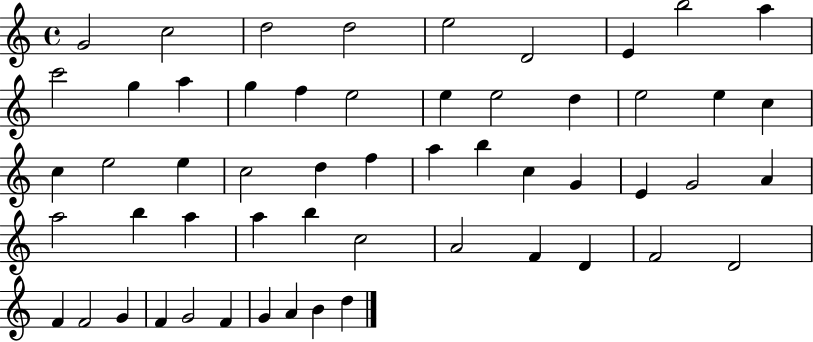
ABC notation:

X:1
T:
M:C
L:1/8
K:C
G4 c4 | d4 d4 | e4 D4 | E2 b4 a2 |
c'4 g2 a2 | g2 f2 e4 | e2 e4 d2 | e4 e2 c2 |
c2 e4 e2 | c4 d2 f2 | a2 b2 c2 G2 | E2 G4 A2 |
a4 b2 a2 | a2 b2 c4 | A4 F2 D2 | F4 D4 |
F2 F4 G2 | F2 G4 F2 | G2 A2 B2 d2 |]